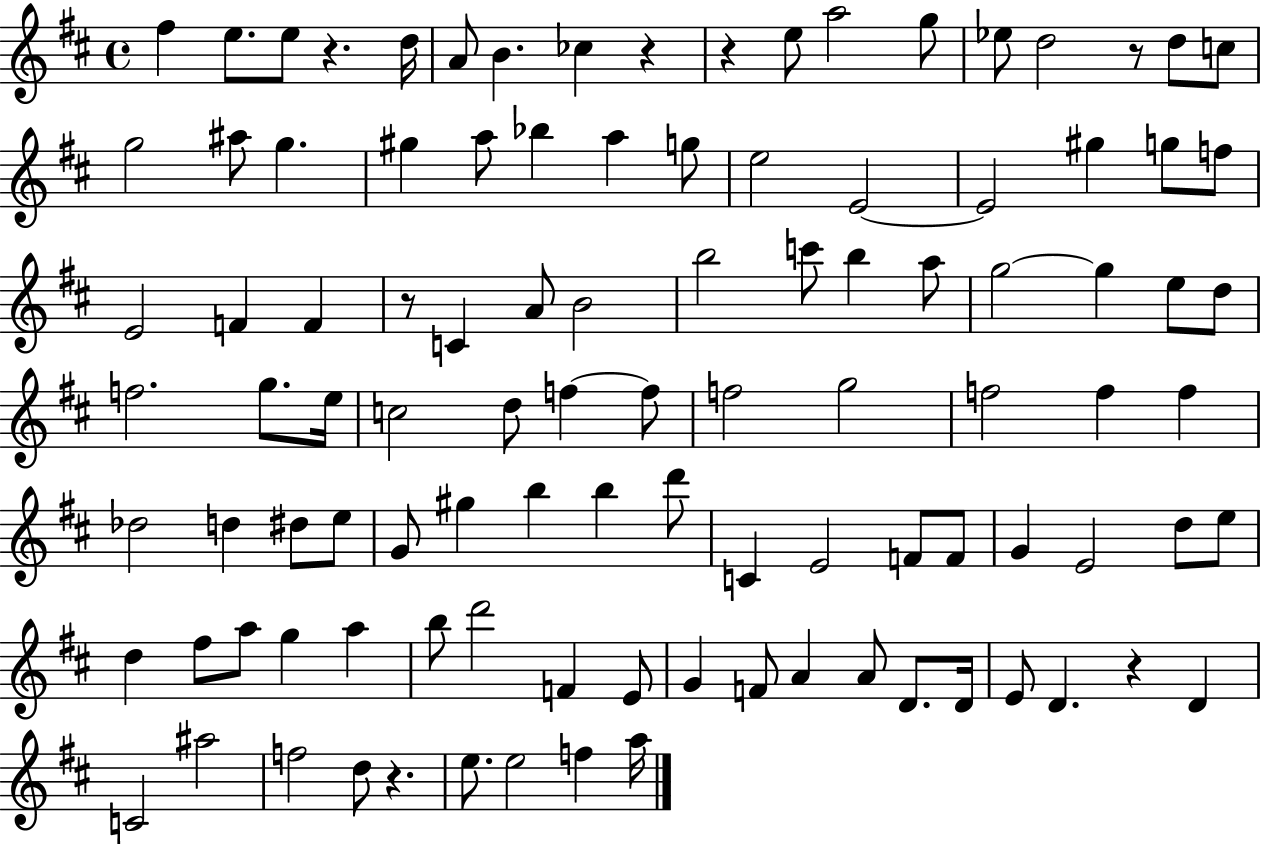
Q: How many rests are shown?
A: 7